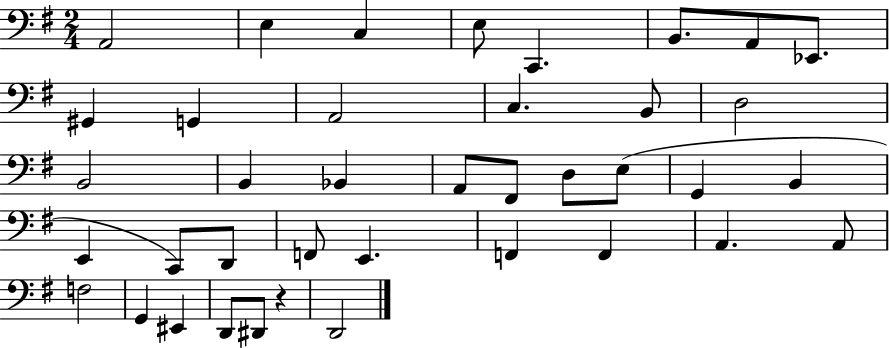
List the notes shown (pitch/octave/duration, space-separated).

A2/h E3/q C3/q E3/e C2/q. B2/e. A2/e Eb2/e. G#2/q G2/q A2/h C3/q. B2/e D3/h B2/h B2/q Bb2/q A2/e F#2/e D3/e E3/e G2/q B2/q E2/q C2/e D2/e F2/e E2/q. F2/q F2/q A2/q. A2/e F3/h G2/q E#2/q D2/e D#2/e R/q D2/h